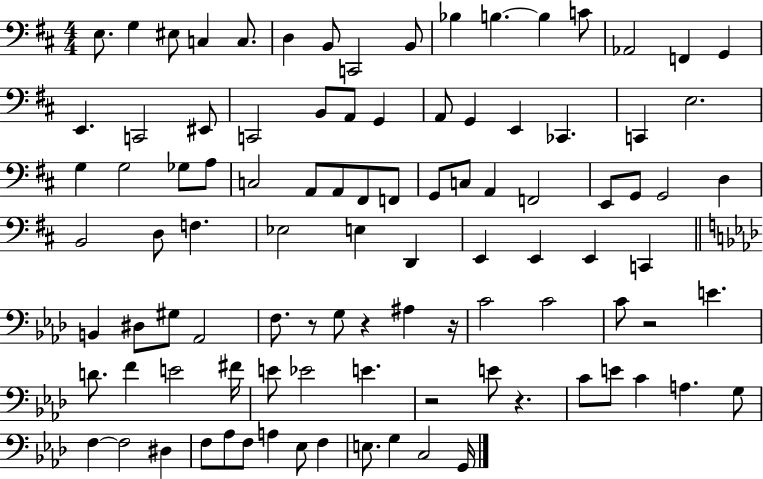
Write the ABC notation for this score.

X:1
T:
M:4/4
L:1/8
K:D clef=bass
E,3/2 G,2 ^E, =C,2 =C,3/2 | D,2 B,, =C,,4 B,, | _B,2 =B,3- =B,2 =C | _A,,4 =F,,2 G,,2 |
E,,3 =C,,4 ^E,, | =C,,4 B,, A,, G,,2 | A,, G,,2 E,,2 _C,,3 | =C,,2 E,6 |
G,2 G,4 _G, A, | =C,4 A,, A,, F,, =F,, | G,, =C, A,,2 =F,,4 | E,, G,, G,,4 D,2 |
B,,4 D, =F,3 | _E,4 =E,2 D,,2 | E,,2 E,,2 E,,2 =C,,2 ||
K:Ab clef=bass
=B,,2 ^D, ^G, A,,4 | F,3/2 z G, z2 ^A,2 z/2 | C4 C4 | C z4 =E3 |
=D3/2 F2 =E4 ^F/2 | =E _E4 =E3 | z4 =E z3 | C =E C2 =A,3 G, |
F,2- F,4 ^D,2 | F, A, F, =A,2 E, F,2 | =E,3/2 G,2 C,4 G,,/2 |]